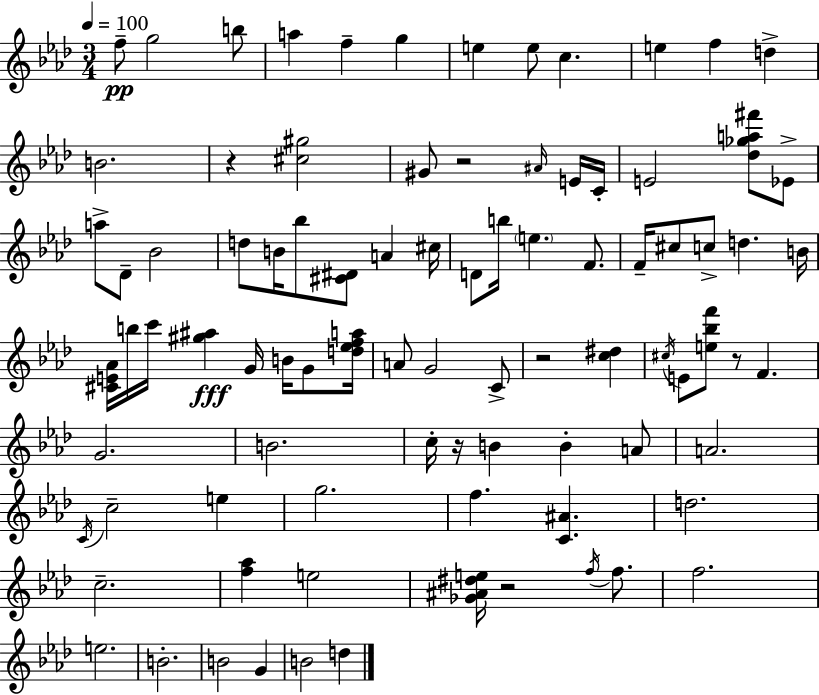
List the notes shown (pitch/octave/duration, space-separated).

F5/e G5/h B5/e A5/q F5/q G5/q E5/q E5/e C5/q. E5/q F5/q D5/q B4/h. R/q [C#5,G#5]/h G#4/e R/h {A#4/s} E4/s C4/s E4/h [Db5,Gb5,A5,F#6]/e Eb4/e A5/e Db4/e Bb4/h D5/e B4/s Bb5/e [C#4,D#4]/e A4/q C#5/s D4/e B5/s E5/q. F4/e. F4/s C#5/e C5/e D5/q. B4/s [C#4,E4,Ab4]/s B5/s C6/s [G#5,A#5]/q G4/s B4/s G4/e [D5,Eb5,F5,A5]/s A4/e G4/h C4/e R/h [C5,D#5]/q {C#5/s} E4/e [E5,Bb5,F6]/e R/e F4/q. G4/h. B4/h. C5/s R/s B4/q B4/q A4/e A4/h. {C4/s} C5/h E5/q G5/h. F5/q. [C4,A#4]/q. D5/h. C5/h. [F5,Ab5]/q E5/h [Gb4,A#4,D#5,E5]/s R/h {F5/s} F5/e. F5/h. E5/h. B4/h. B4/h G4/q B4/h D5/q